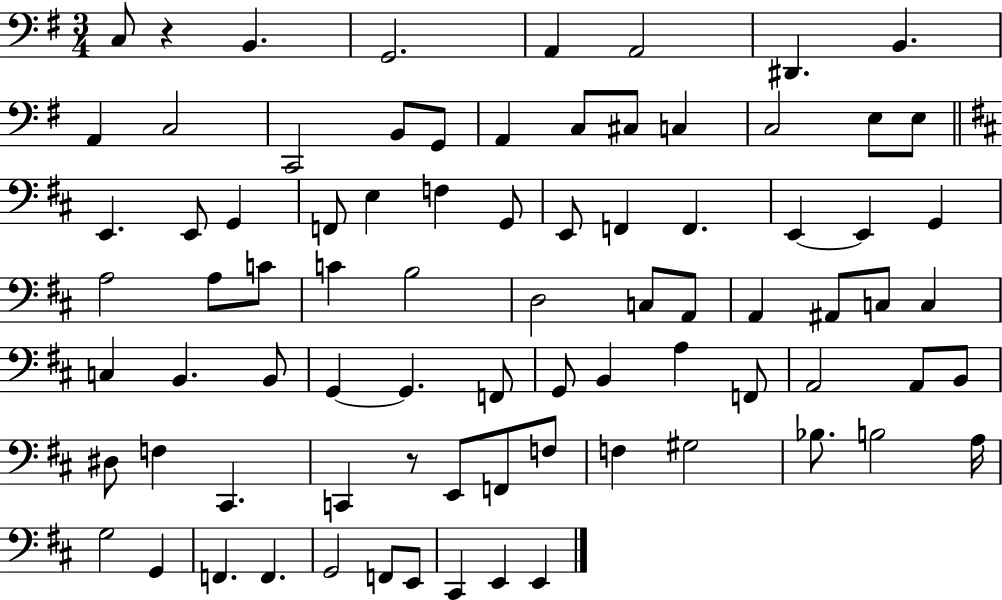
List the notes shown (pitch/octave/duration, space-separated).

C3/e R/q B2/q. G2/h. A2/q A2/h D#2/q. B2/q. A2/q C3/h C2/h B2/e G2/e A2/q C3/e C#3/e C3/q C3/h E3/e E3/e E2/q. E2/e G2/q F2/e E3/q F3/q G2/e E2/e F2/q F2/q. E2/q E2/q G2/q A3/h A3/e C4/e C4/q B3/h D3/h C3/e A2/e A2/q A#2/e C3/e C3/q C3/q B2/q. B2/e G2/q G2/q. F2/e G2/e B2/q A3/q F2/e A2/h A2/e B2/e D#3/e F3/q C#2/q. C2/q R/e E2/e F2/e F3/e F3/q G#3/h Bb3/e. B3/h A3/s G3/h G2/q F2/q. F2/q. G2/h F2/e E2/e C#2/q E2/q E2/q